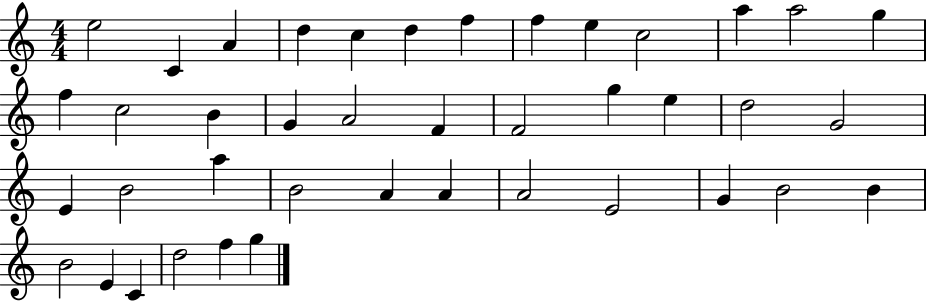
X:1
T:
M:4/4
L:1/8
K:C
e4 C2 A2 | d2 c2 d2 f2 | f2 e2 c4 | a2 a4 g2 |
f2 c4 B2 | G2 A4 F2 | F4 g2 e2 | d4 G4 |
E2 B4 a2 | B4 A2 A2 | A4 E4 | G2 B4 B2 |
B4 E2 C2 | d4 f2 g2 |]